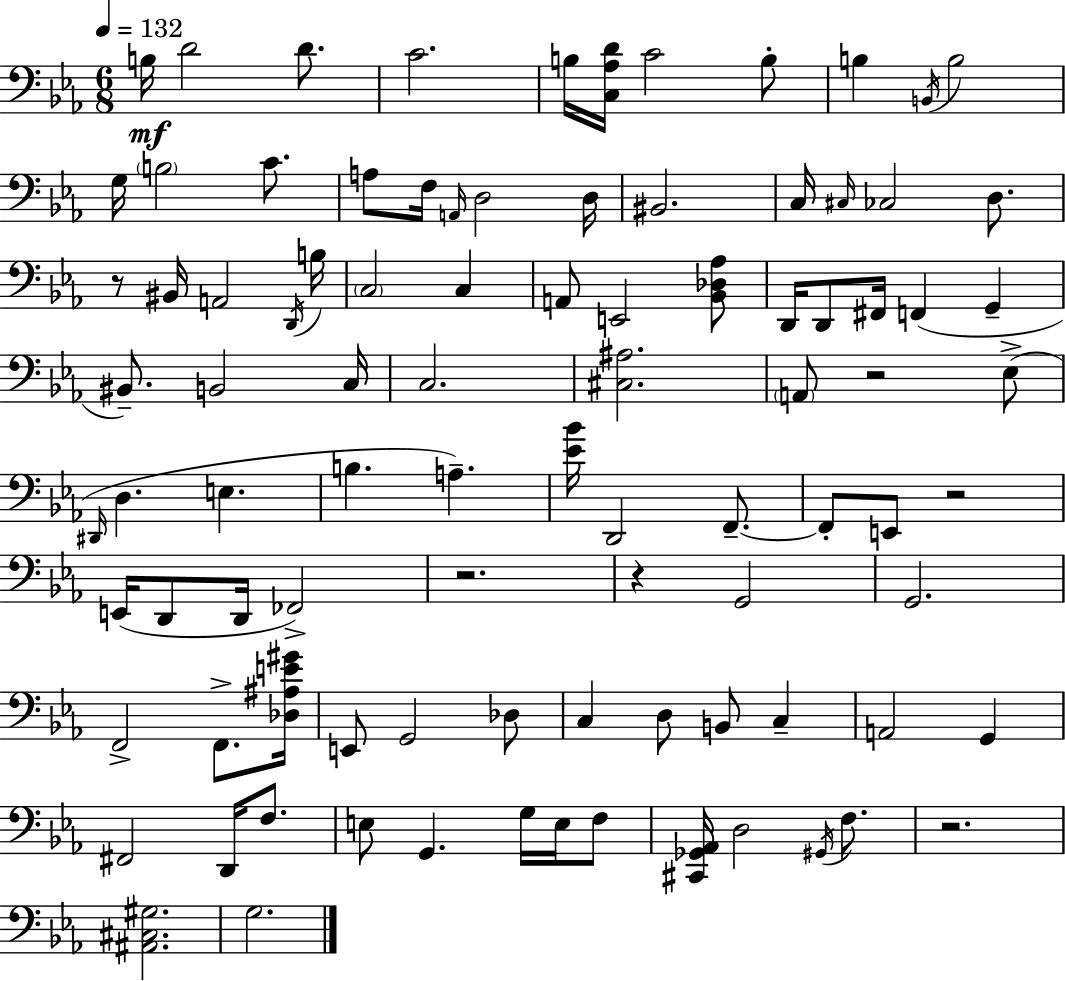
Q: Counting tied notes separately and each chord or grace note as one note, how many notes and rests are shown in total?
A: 93